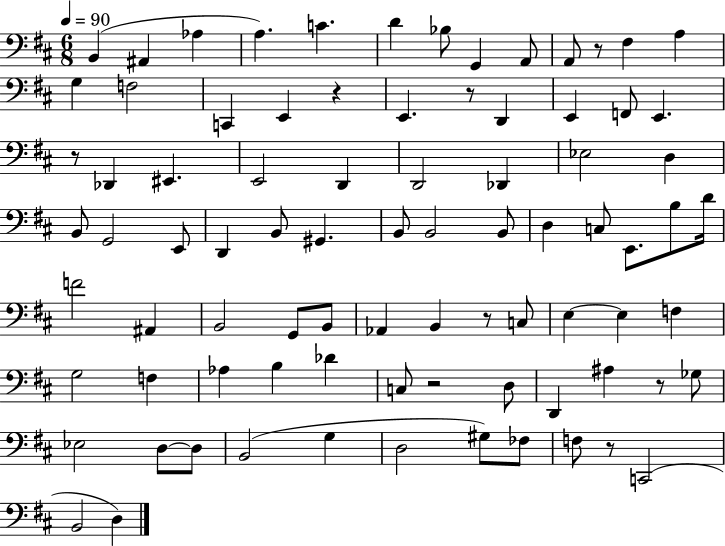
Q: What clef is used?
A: bass